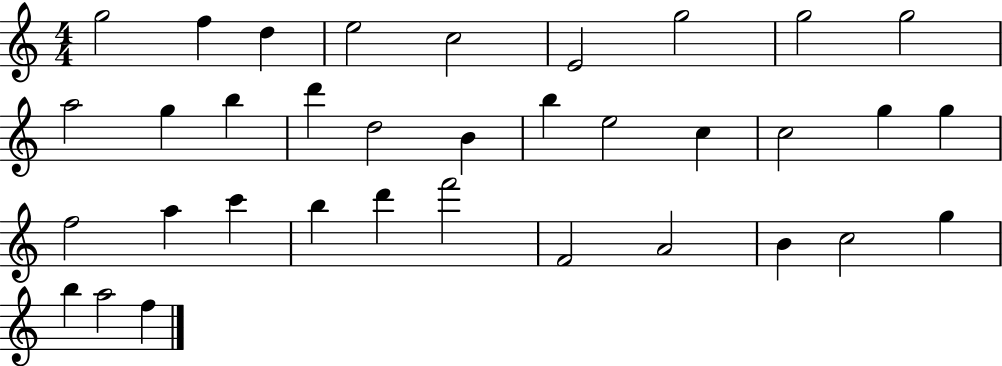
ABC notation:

X:1
T:
M:4/4
L:1/8
K:C
g4 f2 d2 | e4 c4 | E4 g4 | g4 g4 |
a4 g2 b2 | d'2 d4 B2 | b2 e4 c2 | c4 g2 g2 |
f4 a2 c'2 | b2 d'2 f'4 | F4 A4 | B2 c4 g2 |
b2 a4 f2 |]